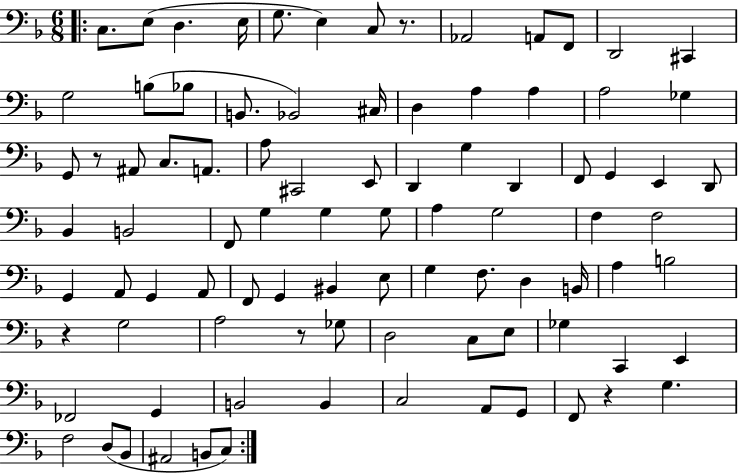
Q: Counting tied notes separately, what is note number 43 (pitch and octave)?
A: G3